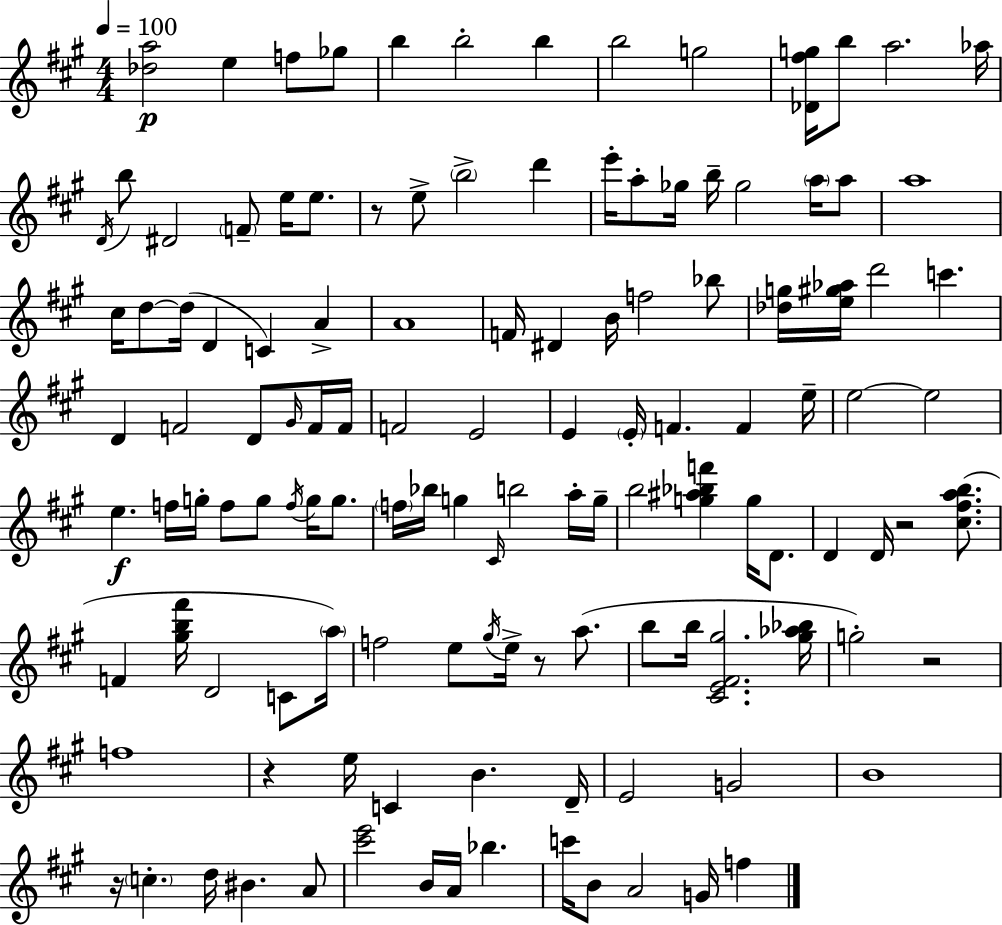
X:1
T:
M:4/4
L:1/8
Q:1/4=100
K:A
!p![_da]4 e2 =f _g | b2 .b4 b2 | b4 =g4 | [_Df=g]/2 b a6 _a/2 |
{/D/2} b ^D4 !tenuto!=F e/2 e3/2 | z !accent!e !accent!b4 d'2 | .e'/2 .a _g/2 !tenuto!b/2 _g4 a/2 a | a8 |
c/2 d- (d/2 D2 =C2) !accent!A2 | A8 | =F/2 ^D2 B/2 =f4 _b | [_d=g]/2 [e^g_a]/2 =d'4 =c'3 |
D2 =F4 D {G/2} =F/2 =F/2 | =F4 E4 | E2 .E/2 =F3 =F2 !tenuto!e/2 | e4- e4 |
!f!e3 =f/2 .=g/2 =f =g {/=f/2} =g/2 =g3/2 | =f/2 _b/2 =g2 {C/2} =b4 .a/2 !tenuto!=g/2 | b4 [=g^a_b=f']2 =g/2 D3/2 | D2 D/2 z4 ([cfab]3/2 |
=F2 [gb^f']/2 D4 =C a/2) | =f4 e {/g/2} !accent!e/2 z (a3/2 | b b/2 [CEFg]6 [g_a_b]/2 | .=g4) z4 |
=f8 | z2 e/2 =C2 B3 !tenuto!D/2 | E4 =G4 | B8 |
z/2 .=c3 d/2 ^B3 A | [c'e']4 B/2 A/2 _b3 | =c'/2 B A4 =G/2 =f2 |]